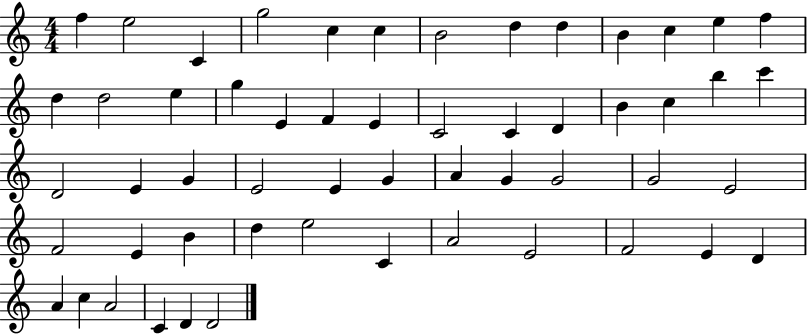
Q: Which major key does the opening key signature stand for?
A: C major